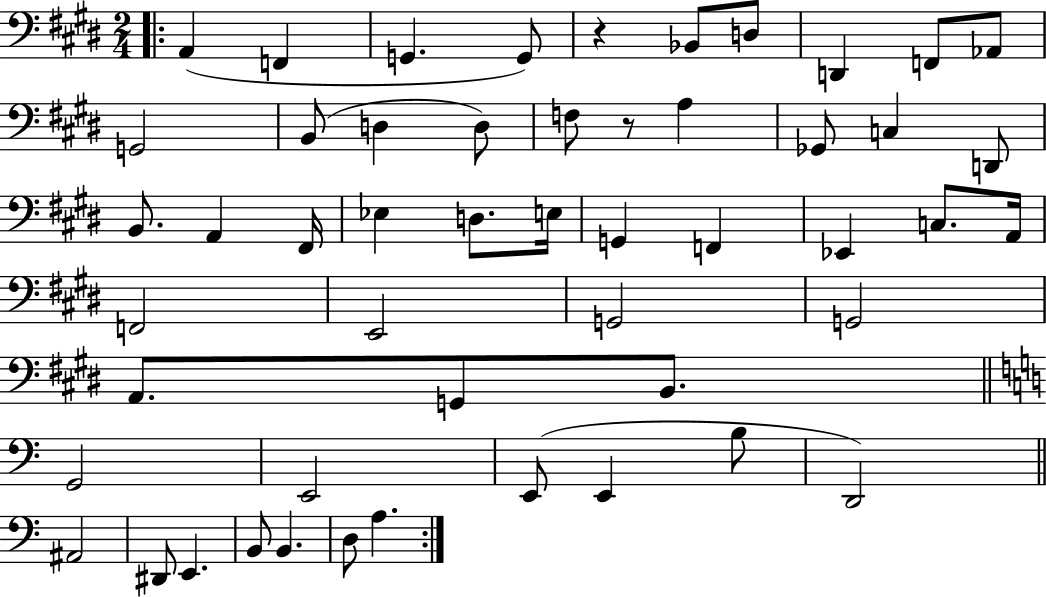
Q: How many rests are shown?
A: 2